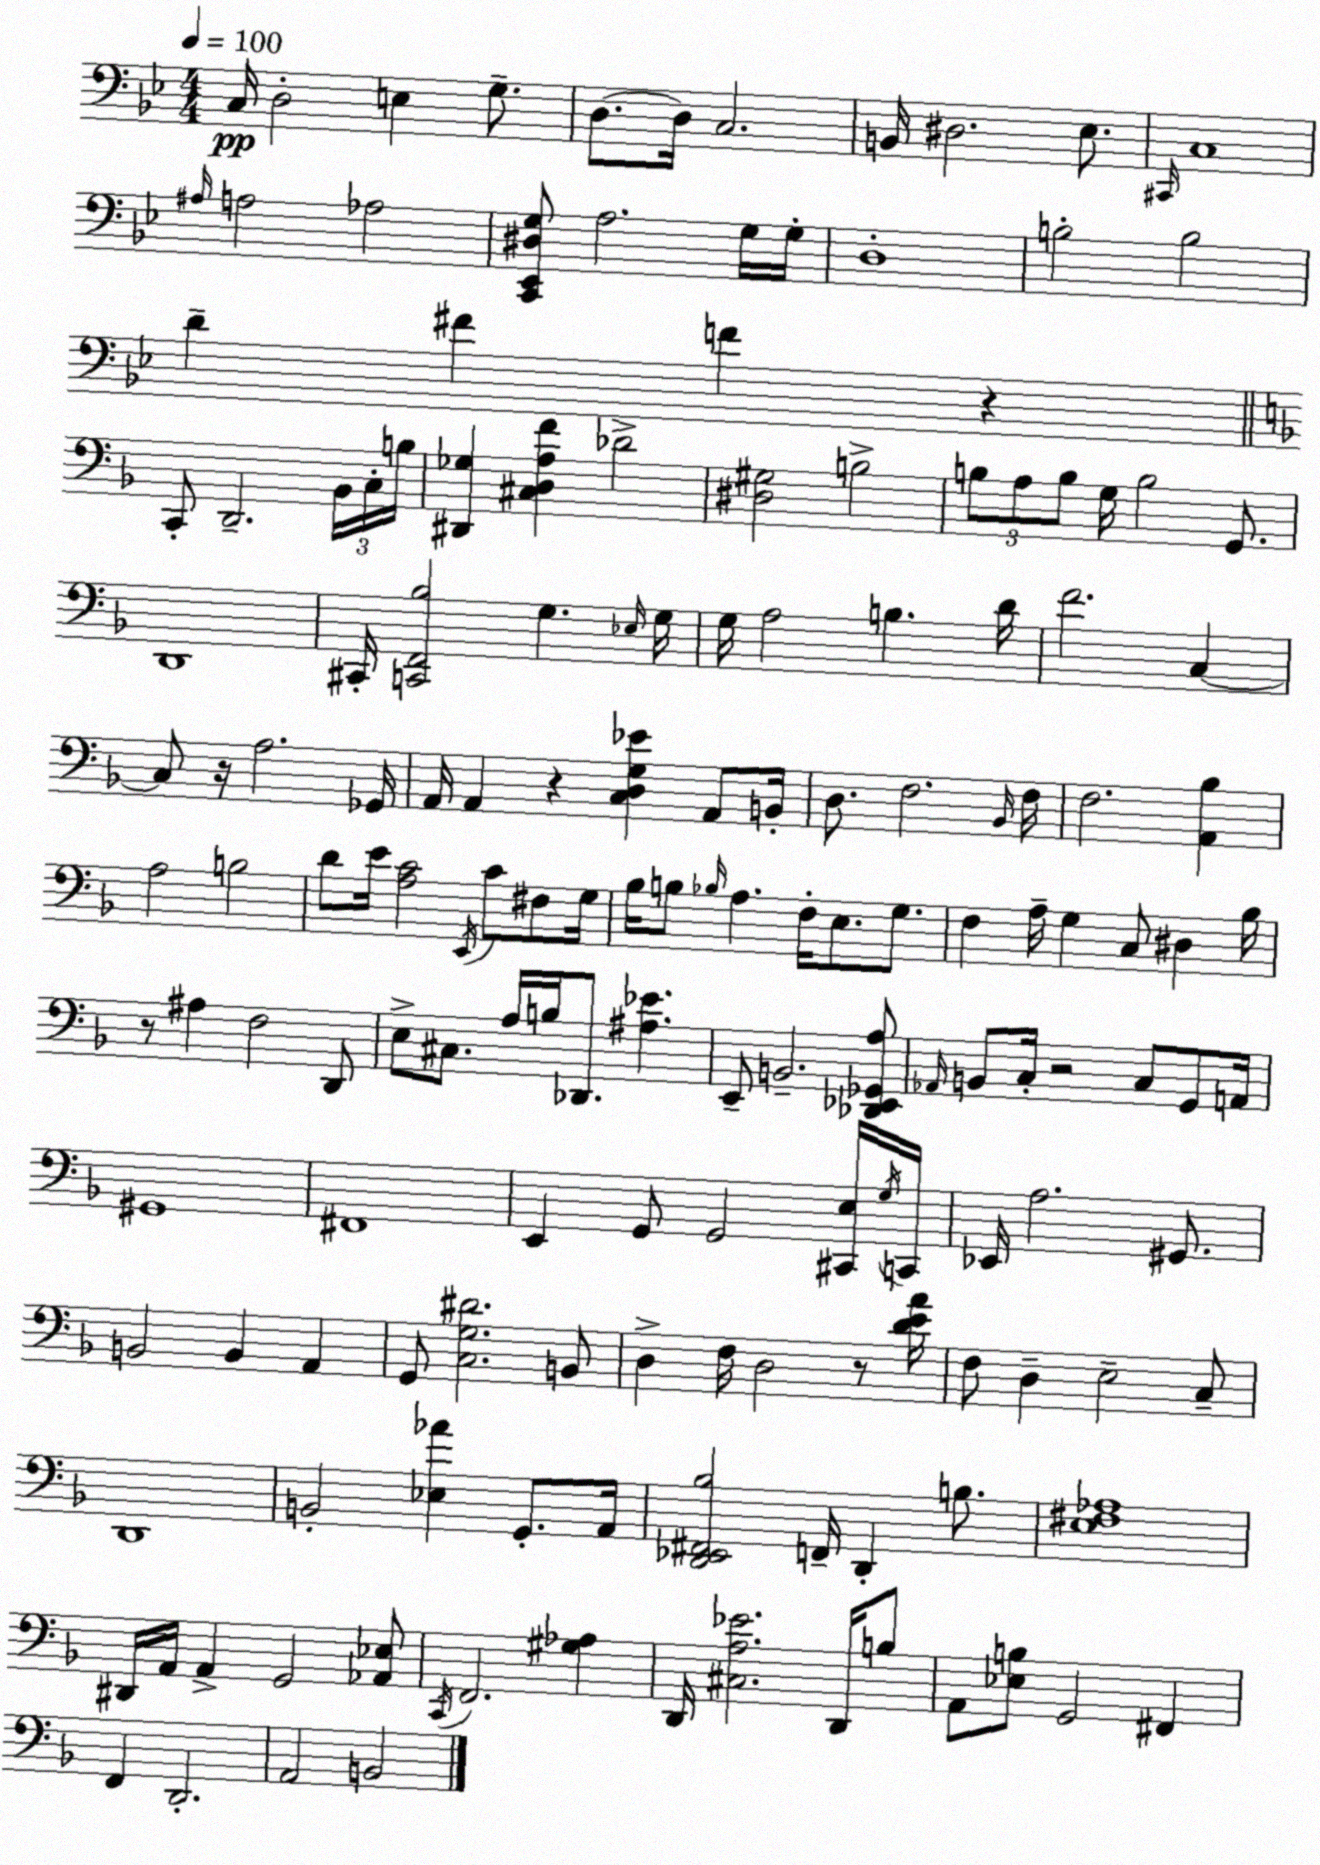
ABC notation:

X:1
T:
M:4/4
L:1/8
Q:1/4=100
K:Bb clef=bass
!pp!C,/2 .D,4 =E,2 !tenuto!G,3/2 | D,3/2- D,/2 C,6 | =B,,/2 ^D,6 E,3/2 | {^C,,/2} =C,8 |
{^A,/2} =A,4 _A,4 | [C,,E,,^D,G,] A,6 G,/2 .G,/2 | .D,8 | .=B,4 =B,4 |
!tenuto!D2 ^F2 =F2 z2 ||
K:Dm clef=bass
.C,, !tenuto!D,,6 (3B,,/2 .C,/2 =B,/2 | [^D,,_G,]2 [^C,=D,A,F]2 !accent!_D4 | [^D,^G,]4 !accent!=B,4 | (3=B, A, =B, G,/2 =B,4 G,,3/2 |
D,,8 | .^C,,/2 [=C,,F,,B,]4 G,3 {_E,/2} G,/2 | G,/2 A,4 =B,3 D/2 | F6 C,2- |
C, z/2 A,6 _G,,/2 | A,,/2 A,,2 z2 [C,D,G,_E]2 A,, .=B,,/2 | D,3/2 F,6 {B,,/2} F,/2 | F,6 [A,,B,]2 |
A,4 =B,4 | D E/2 [A,C]4 {/E,,/2} C ^F, G,/2 | B,/2 =B, {_B,/2} A,3 .F,/2 E,3/2 G,3/2 | F,2 !tenuto!A,/2 G,2 C, ^D,2 B,/2 |
z ^A,2 F,4 D,, | !accent!E, ^C,3/2 A,/2 =B,/2 _D,,3/2 [^A,_E]3 | !tenuto!E,, !tenuto!=B,,6 [_D,,_E,,_G,,A,] | {_A,,/2} =B,, .C,/2 z4 C, G,, =A,,/2 |
^G,,8 | ^F,,8 | E,,2 G,, G,,4 [^C,,E,]/2 {/G,/2} =C,,/2 | _E,,/2 A,6 ^G,,3/2 |
=B,,4 =B,,2 A,,2 | G,, [C,G,^D]6 =B,, | !accent!D,2 F,/2 D,4 z [DEA]/2 | F, !tenuto!D,2 !tenuto!E,4 !tenuto!C, |
D,,8 | .=B,,4 [_E,_A]2 .G,,3/2 =A,,/2 | [D,,_E,,^F,,B,]4 !tenuto!=F,,/2 .D,,2 =B,3/2 | [E,^F,_A,]8 |
^D,,/2 A,,/2 !accent!A,,2 G,,4 [_A,,_E,] | {/C,,/2} F,,6 [^G,_A,]2 | D,,/2 [^C,A,_E]6 D,,/2 =B, | A,, [_E,=B,] G,,4 ^F,,2 |
F,,2 .D,,6 | A,,4 =B,,4 |]